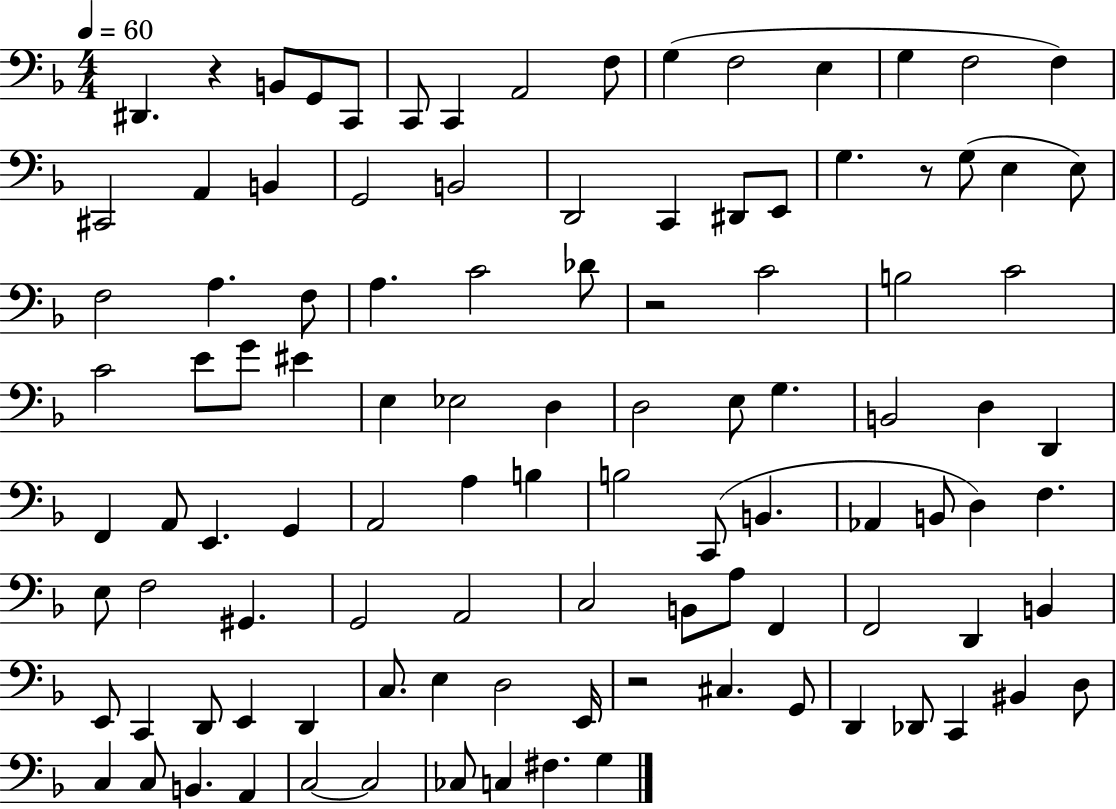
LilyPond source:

{
  \clef bass
  \numericTimeSignature
  \time 4/4
  \key f \major
  \tempo 4 = 60
  dis,4. r4 b,8 g,8 c,8 | c,8 c,4 a,2 f8 | g4( f2 e4 | g4 f2 f4) | \break cis,2 a,4 b,4 | g,2 b,2 | d,2 c,4 dis,8 e,8 | g4. r8 g8( e4 e8) | \break f2 a4. f8 | a4. c'2 des'8 | r2 c'2 | b2 c'2 | \break c'2 e'8 g'8 eis'4 | e4 ees2 d4 | d2 e8 g4. | b,2 d4 d,4 | \break f,4 a,8 e,4. g,4 | a,2 a4 b4 | b2 c,8( b,4. | aes,4 b,8 d4) f4. | \break e8 f2 gis,4. | g,2 a,2 | c2 b,8 a8 f,4 | f,2 d,4 b,4 | \break e,8 c,4 d,8 e,4 d,4 | c8. e4 d2 e,16 | r2 cis4. g,8 | d,4 des,8 c,4 bis,4 d8 | \break c4 c8 b,4. a,4 | c2~ c2 | ces8 c4 fis4. g4 | \bar "|."
}